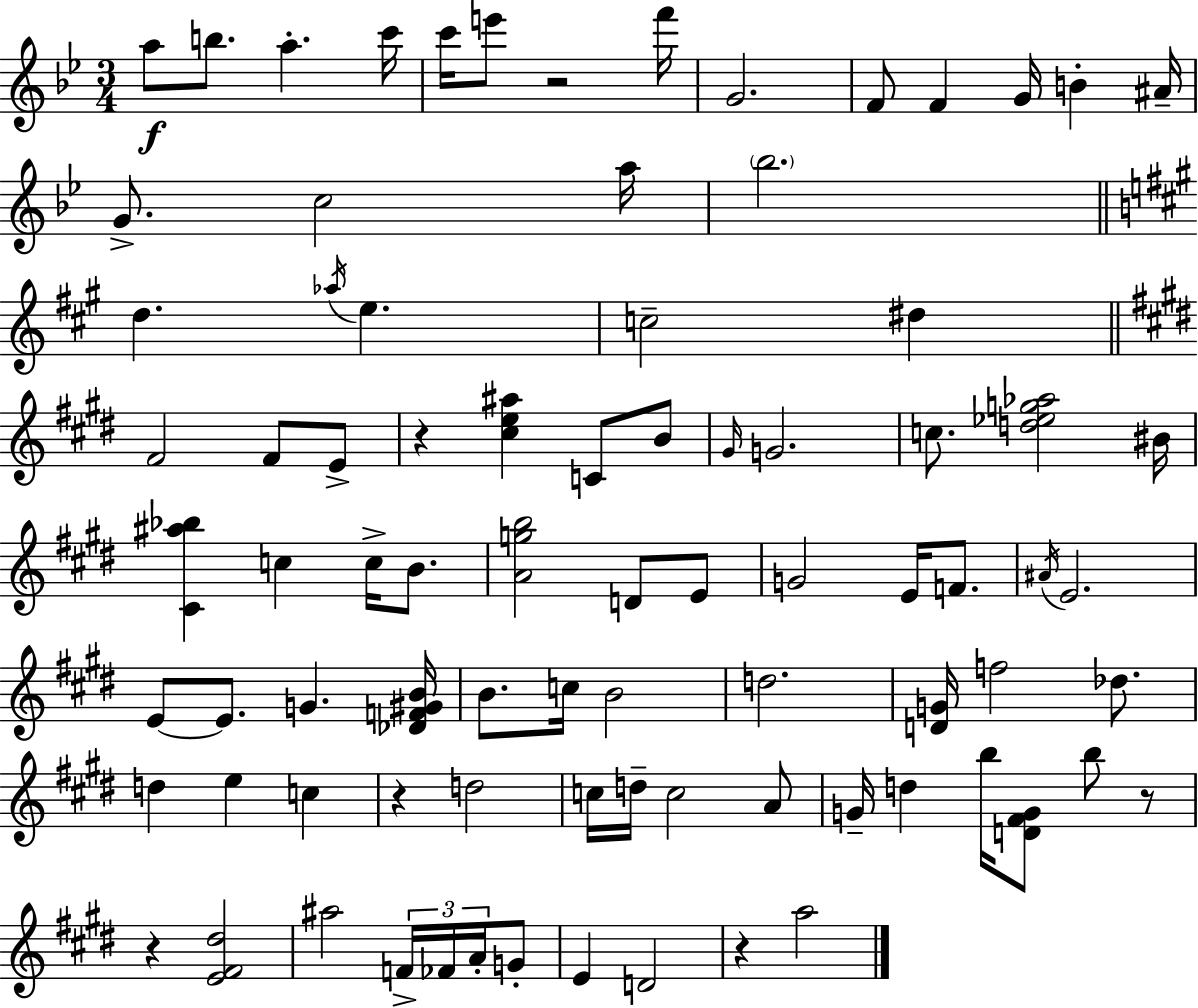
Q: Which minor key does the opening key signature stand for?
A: G minor